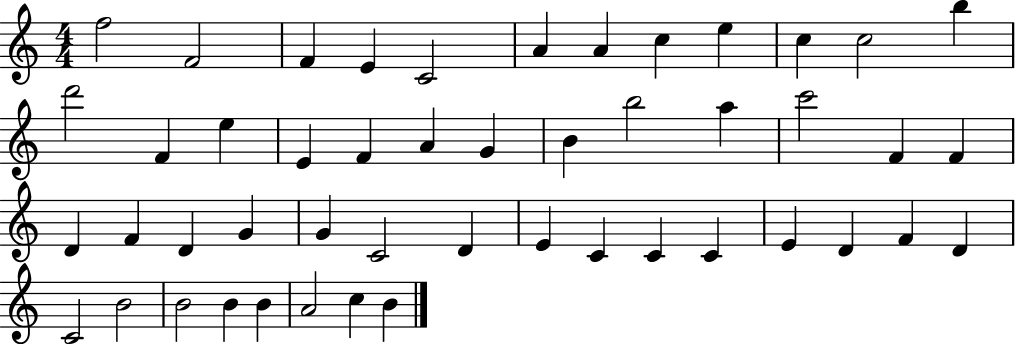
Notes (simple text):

F5/h F4/h F4/q E4/q C4/h A4/q A4/q C5/q E5/q C5/q C5/h B5/q D6/h F4/q E5/q E4/q F4/q A4/q G4/q B4/q B5/h A5/q C6/h F4/q F4/q D4/q F4/q D4/q G4/q G4/q C4/h D4/q E4/q C4/q C4/q C4/q E4/q D4/q F4/q D4/q C4/h B4/h B4/h B4/q B4/q A4/h C5/q B4/q